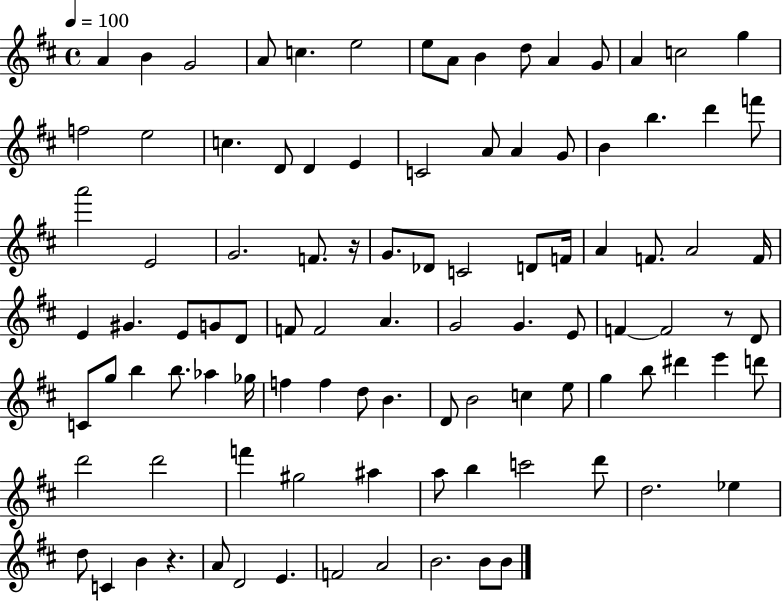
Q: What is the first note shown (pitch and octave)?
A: A4